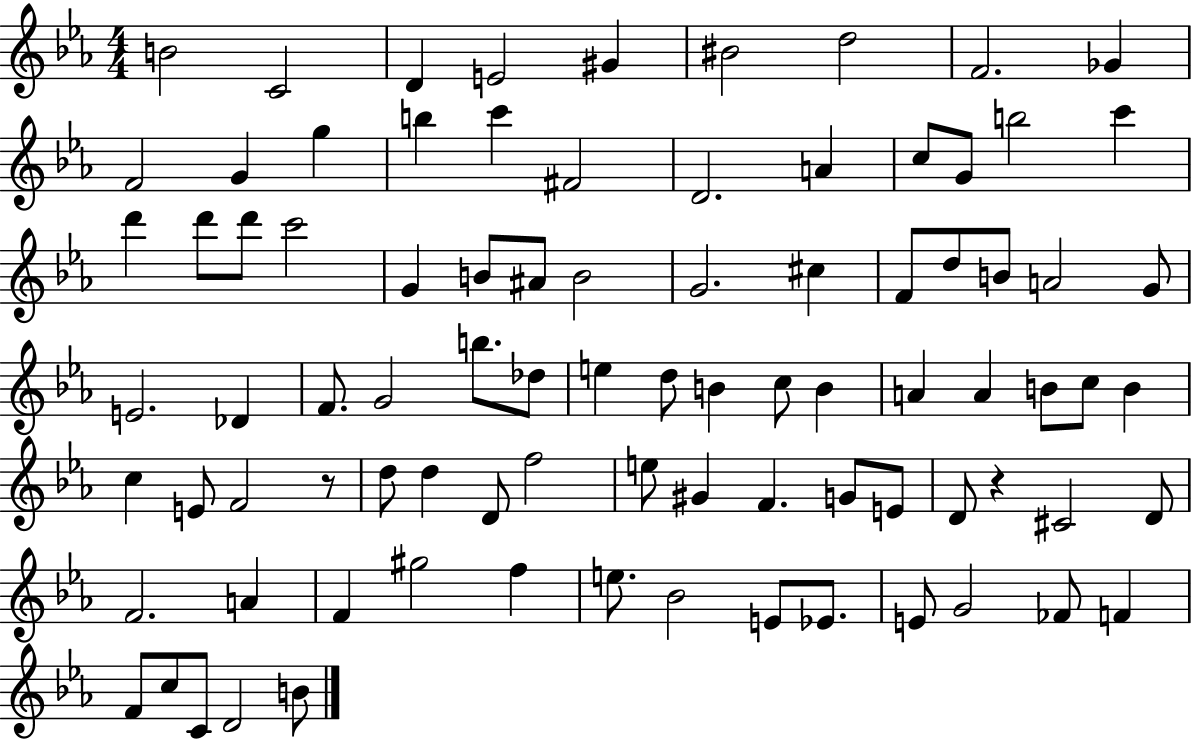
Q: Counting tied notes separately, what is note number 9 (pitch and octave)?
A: Gb4